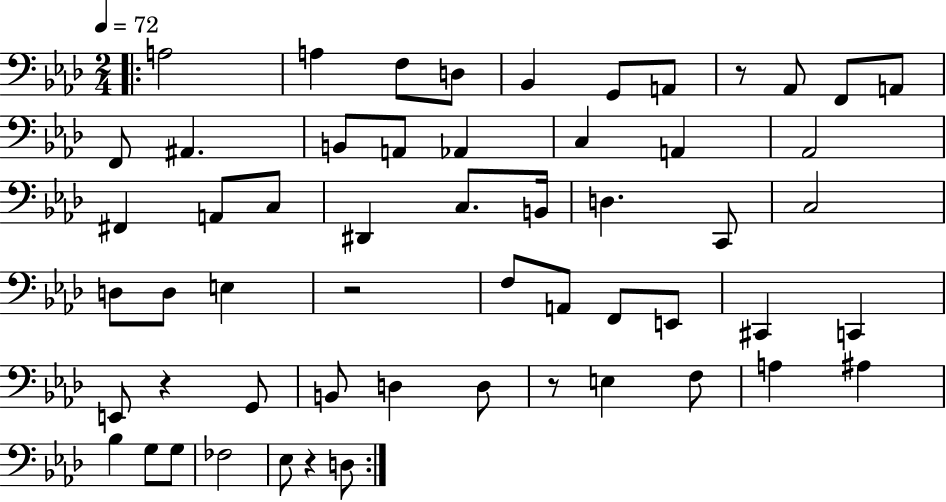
{
  \clef bass
  \numericTimeSignature
  \time 2/4
  \key aes \major
  \tempo 4 = 72
  \repeat volta 2 { \bar ".|:" a2 | a4 f8 d8 | bes,4 g,8 a,8 | r8 aes,8 f,8 a,8 | \break f,8 ais,4. | b,8 a,8 aes,4 | c4 a,4 | aes,2 | \break fis,4 a,8 c8 | dis,4 c8. b,16 | d4. c,8 | c2 | \break d8 d8 e4 | r2 | f8 a,8 f,8 e,8 | cis,4 c,4 | \break e,8 r4 g,8 | b,8 d4 d8 | r8 e4 f8 | a4 ais4 | \break bes4 g8 g8 | fes2 | ees8 r4 d8 | }
}